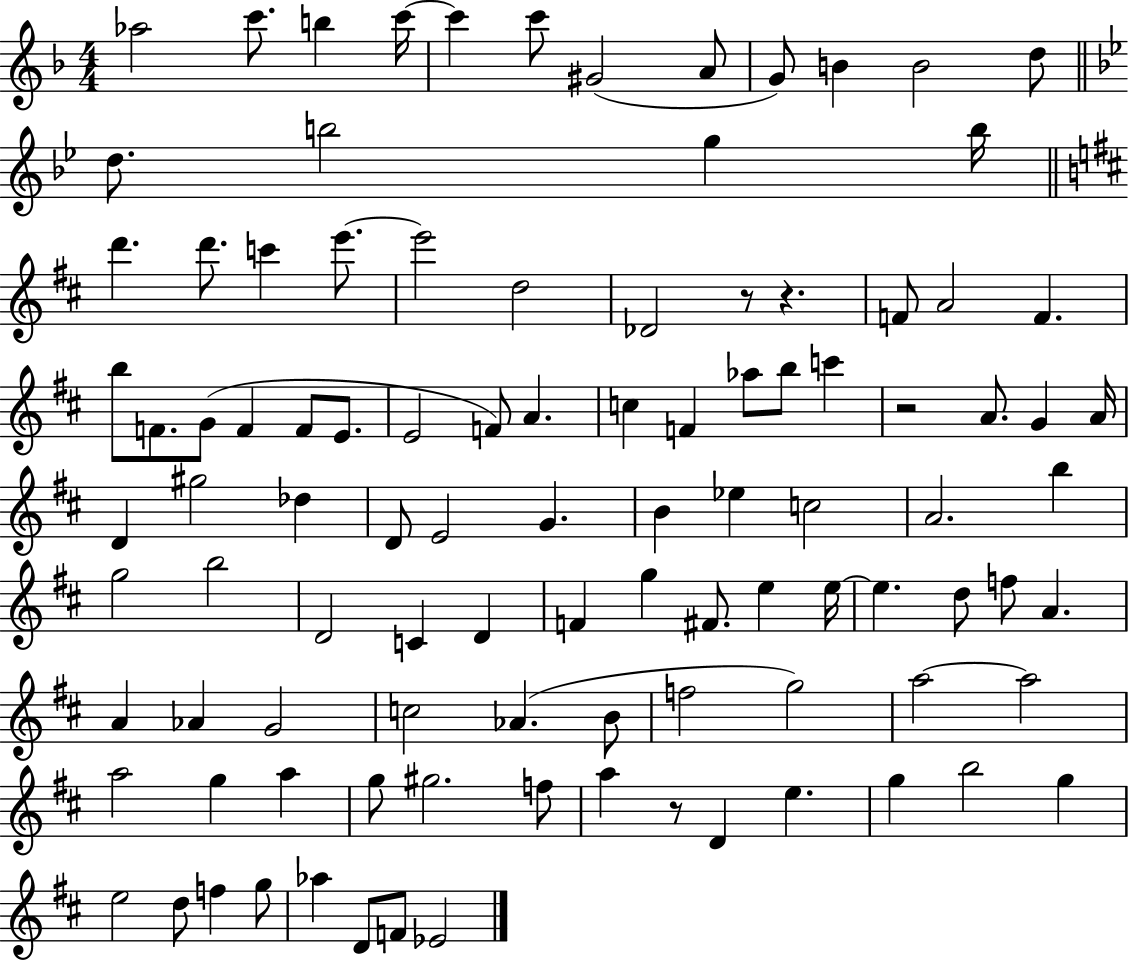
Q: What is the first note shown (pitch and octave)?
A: Ab5